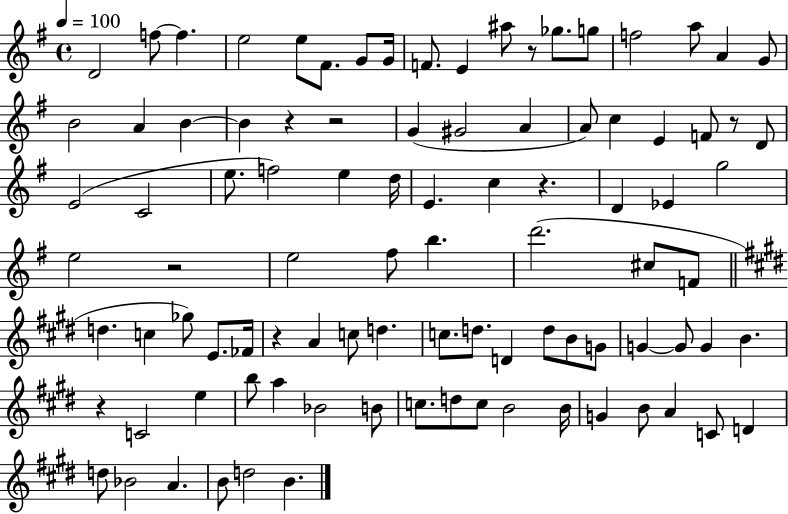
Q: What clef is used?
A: treble